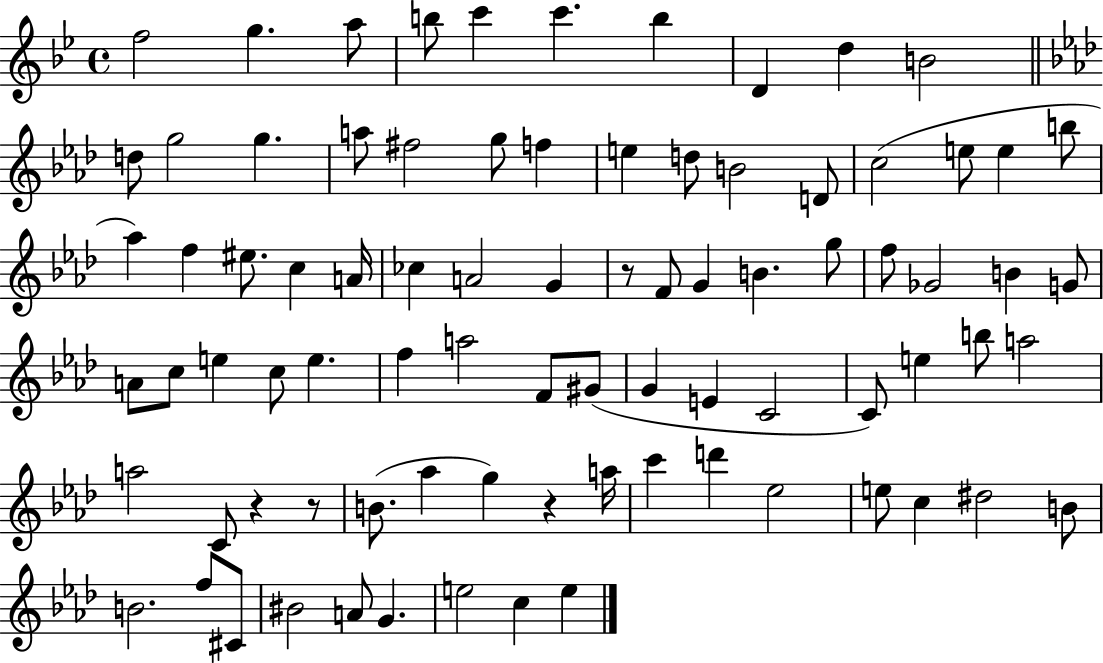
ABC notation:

X:1
T:
M:C
L:1/8
K:Bb
f4 g3 a | =b c'2 c'3 =b2 | D2 d2 =B4 ||
K:Fm
=d g4 g3 | =a ^f4 g =f2 | =e2 =d =B4 =D | (c4 =e =e2 =b |
a2) f2 ^e3/2 c2 =A/2 | _c2 =A4 G2 | z F G2 =B3 g | f _G4 =B2 =G |
=A c =e2 c =e3 | f2 =a4 F (^G | G2 =E2 C4 | C) =e2 =b =a4 |
=a4 C z2 z | (=B3/2 a2 g2) z2 =a/2 | c'2 =d'2 e4 | =e c2 ^d4 =B |
=B6 f ^C | ^B4 =A G3 | =e4 c2 =e2 |]